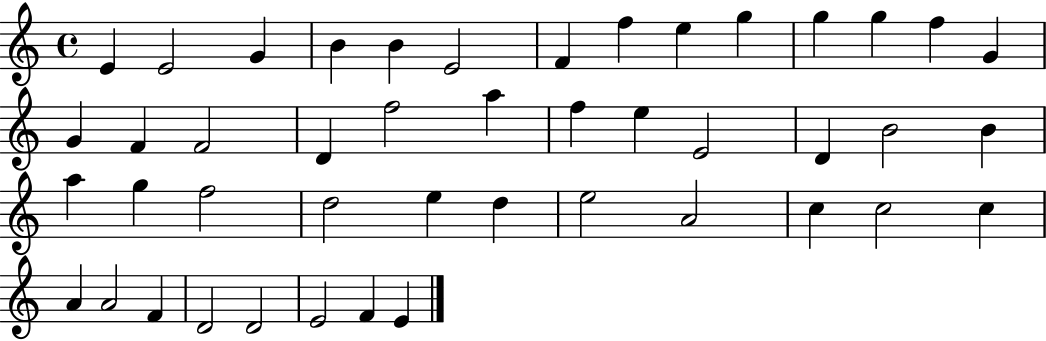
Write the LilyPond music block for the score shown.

{
  \clef treble
  \time 4/4
  \defaultTimeSignature
  \key c \major
  e'4 e'2 g'4 | b'4 b'4 e'2 | f'4 f''4 e''4 g''4 | g''4 g''4 f''4 g'4 | \break g'4 f'4 f'2 | d'4 f''2 a''4 | f''4 e''4 e'2 | d'4 b'2 b'4 | \break a''4 g''4 f''2 | d''2 e''4 d''4 | e''2 a'2 | c''4 c''2 c''4 | \break a'4 a'2 f'4 | d'2 d'2 | e'2 f'4 e'4 | \bar "|."
}